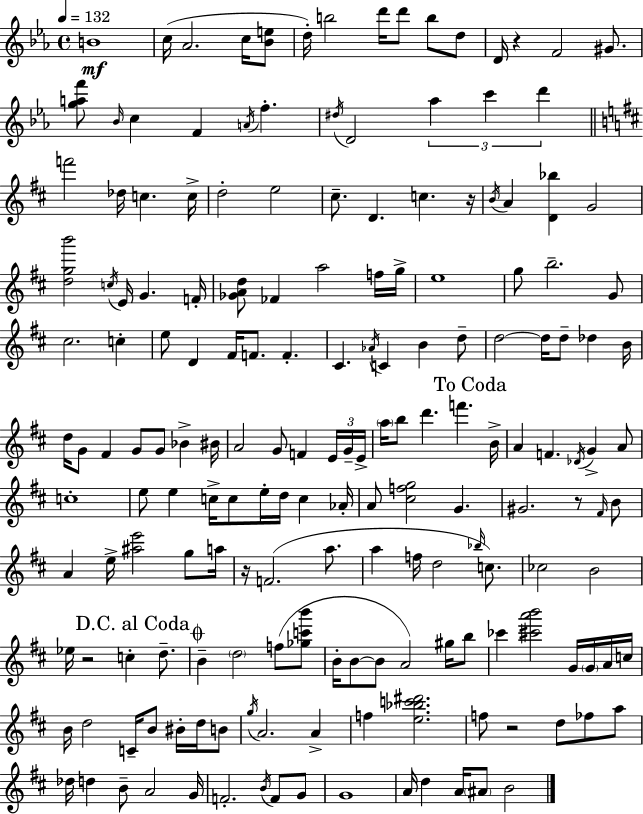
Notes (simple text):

B4/w C5/s Ab4/h. C5/s [Bb4,E5]/e D5/s B5/h D6/s D6/e B5/e D5/e D4/s R/q F4/h G#4/e. [G5,A5,F6]/e {Bb4/s} C5/q F4/q {A4/s} F5/q. {D#5/s} D4/h 3(Ab5/q C6/q D6/q) F6/h Db5/s C5/q. C5/s D5/h E5/h C#5/e. D4/q. C5/q. R/s {B4/s} A4/q [D4,Bb5]/q G4/h [D5,G5,B6]/h {C5/s} E4/s G4/q. F4/s [Gb4,A4,D5]/e Fb4/q A5/h F5/s G5/s E5/w G5/e B5/h. G4/e C#5/h. C5/q E5/e D4/q F#4/s F4/e. F4/q. C#4/q. {Ab4/s} C4/q B4/q D5/e D5/h D5/s D5/e Db5/q B4/s D5/s G4/e F#4/q G4/e G4/e Bb4/q B#4/s A4/h G4/e F4/q 3(E4/s G4/s E4/s) A5/s B5/e D6/q. F6/q. B4/s A4/q F4/q. {Db4/s} G4/q A4/e C5/w E5/e E5/q C5/s C5/e E5/s D5/s C5/q Ab4/s A4/e [C#5,F5,G5]/h G4/q. G#4/h. R/e {F#4/s} B4/e A4/q E5/s [A#5,E6]/h G5/e A5/s R/s F4/h. A5/e. A5/q F5/s D5/h {Bb5/s} C5/e. Cb5/h B4/h Eb5/s R/h C5/q D5/e. B4/q D5/h F5/e [Gb5,C6,B6]/e B4/s B4/e B4/e A4/h G#5/s B5/e Cb6/q [C#6,A6,B6]/h G4/s G4/s A4/s C5/s B4/s D5/h C4/s B4/e B#4/s D5/s B4/e {G5/s} A4/h. A4/q F5/q [E5,Bb5,C6,D#6]/h. F5/e R/h D5/e Fb5/e A5/e Db5/s D5/q B4/e A4/h G4/s F4/h. {B4/s} F4/e G4/e G4/w A4/s D5/q A4/s A#4/e B4/h